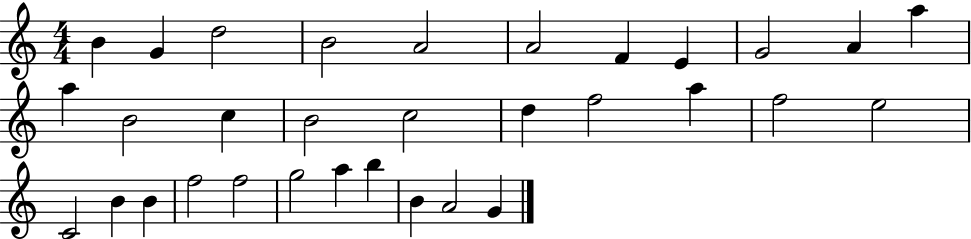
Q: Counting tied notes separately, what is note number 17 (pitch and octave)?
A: D5